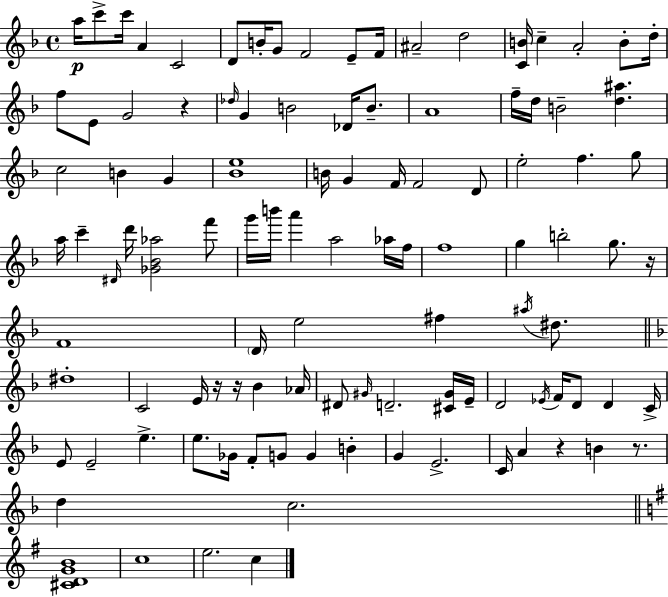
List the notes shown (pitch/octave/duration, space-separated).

A5/s C6/e C6/s A4/q C4/h D4/e B4/s G4/e F4/h E4/e F4/s A#4/h D5/h [C4,B4]/s C5/q A4/h B4/e D5/s F5/e E4/e G4/h R/q {Db5/s} G4/q B4/h Db4/s B4/e. A4/w F5/s D5/s B4/h [D5,A#5]/q. C5/h B4/q G4/q [Bb4,E5]/w B4/s G4/q F4/s F4/h D4/e E5/h F5/q. G5/e A5/s C6/q {D#4/s} D6/s [Gb4,Bb4,Ab5]/h F6/e G6/s B6/s A6/q A5/h Ab5/s F5/s F5/w G5/q B5/h G5/e. R/s F4/w D4/s E5/h F#5/q {A#5/s} D#5/e. D#5/w C4/h E4/s R/s R/s Bb4/q Ab4/s D#4/e {G#4/s} D4/h. [C#4,G#4]/s E4/s D4/h {Eb4/s} F4/s D4/e D4/q C4/s E4/e E4/h E5/q. E5/e. Gb4/s F4/e G4/e G4/q B4/q G4/q E4/h. C4/s A4/q R/q B4/q R/e. D5/q C5/h. [C#4,D4,G4,B4]/w C5/w E5/h. C5/q